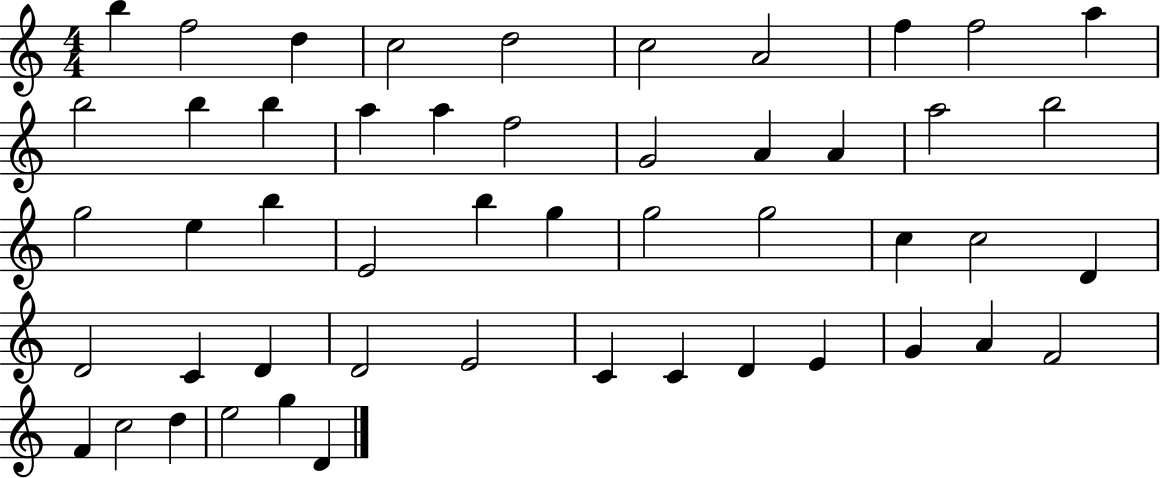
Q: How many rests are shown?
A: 0